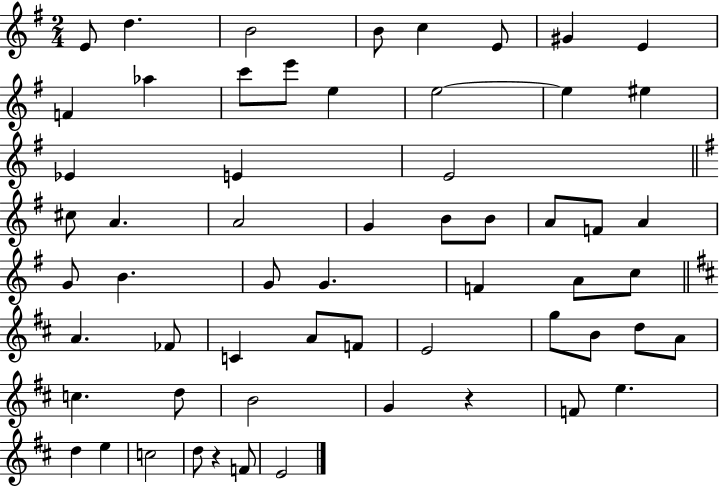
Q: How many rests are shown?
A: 2